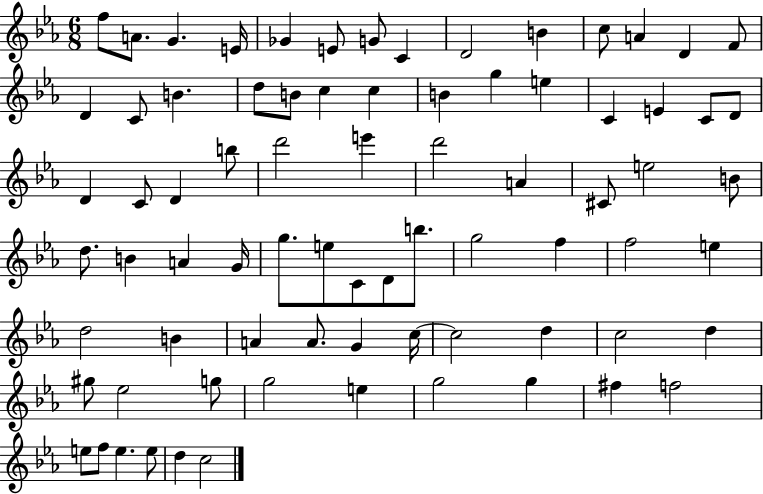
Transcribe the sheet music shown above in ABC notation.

X:1
T:
M:6/8
L:1/8
K:Eb
f =A3/2 G3 =E/2 | _G2 =E =G C2 | D4 =B2 | c =A2 D2 F |
D2 C =B3 | d =B c2 c2 | =B2 g2 =e2 | C2 =E2 C D |
D2 C D2 =b | d'4 =e'2 | d'4 =A2 | ^C =e4 =B |
d3/2 =B2 =A2 G/2 | g3/2 =e C D =b3/2 | g4 f2 | f4 =e2 |
d4 =B2 | =A2 =A3/2 G2 c/2- | c4 d2 | c4 d2 |
^g e4 =g | g4 =e2 | g4 g2 | ^f2 =f4 |
=e f =e3 =e | d2 c4 |]